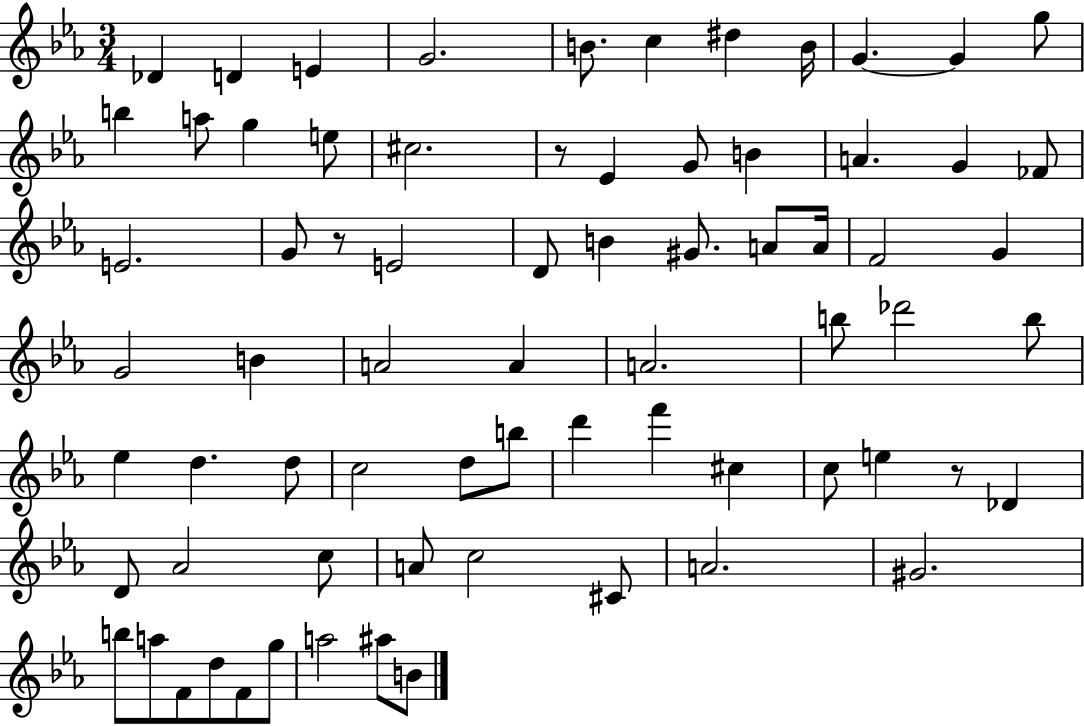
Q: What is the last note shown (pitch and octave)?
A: B4